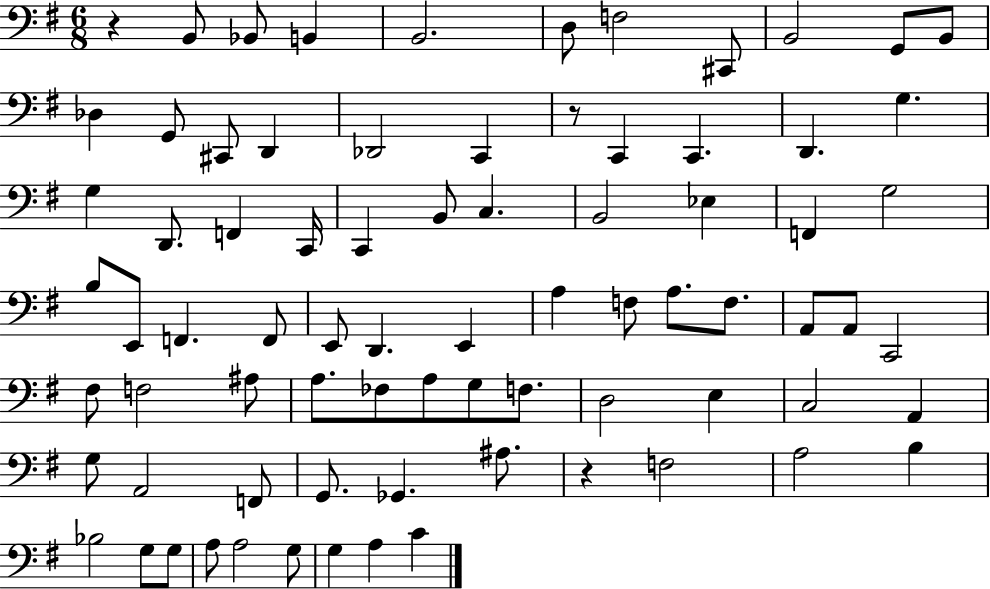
X:1
T:
M:6/8
L:1/8
K:G clef=bass
z2 B,, _B,, =B,,2 | B,,6 | D, =F,4 ^C,, | B,,4 G,, B,, |
_D,2 G,, ^C,, =D,,2 | _D,,4 C,,2 | z C,,2 C,,3 | D,,3 G,3 |
G,2 D,,3/2 =F,,2 C,,/2 | C,,2 B,, C,3 | B,,4 _E,2 | =F,,2 G,4 |
B, E,, =F,,3 =F,, | E,, D,,3 E,,2 | A,2 =F, A,3/2 =F,3/2 | A,, A,, C,,4 |
F, =F,4 ^A, | A,3/2 _F, A, G, =F,3/2 | D,4 E,2 | C,4 A,,2 |
G, A,,4 =F,, | G,,3/2 _G,,3 ^A,3/2 | z2 =F,4 | A,4 B,2 |
_B,4 G, G, | A, A,4 G, | G,2 A,2 C2 |]